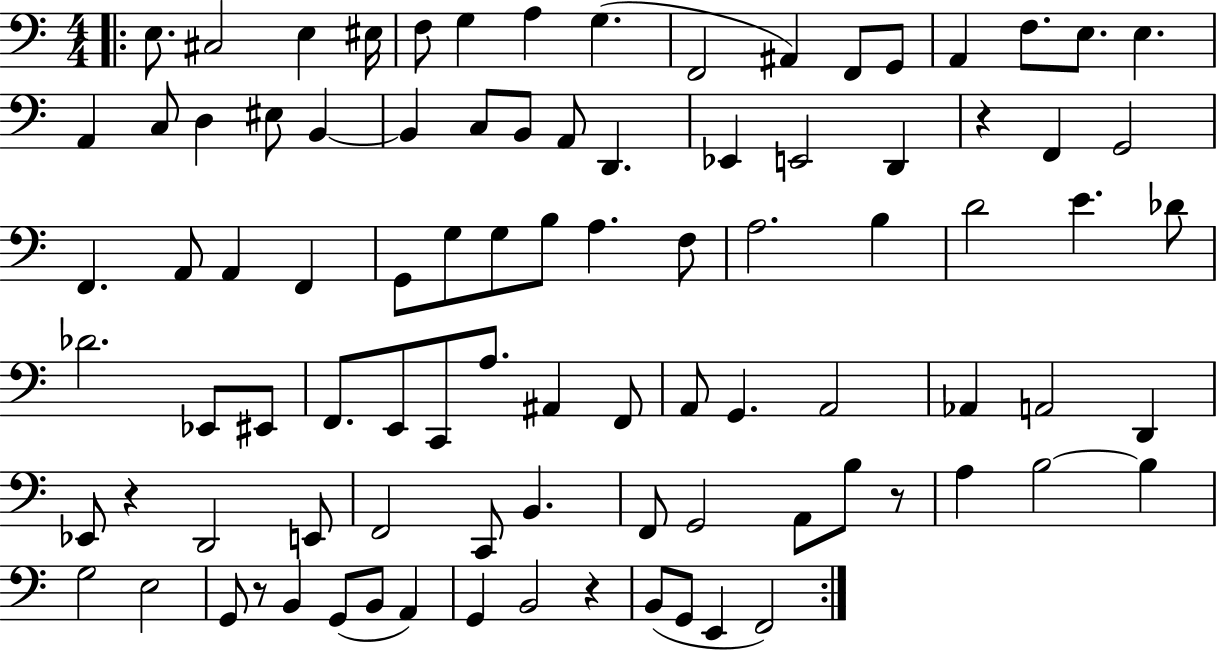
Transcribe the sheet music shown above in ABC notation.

X:1
T:
M:4/4
L:1/8
K:C clef=bass
|: E,3/2 ^C,4 E,2 ^E,/2 | F, G,2 A,2 (G,3 | F,,4 ^A,,2) F,, G,, | A,,2 F,3/2 E,3/2 E,3 |
A,,2 C, D,2 ^E, B,,2- | B,,2 C, B,, A,, D,,3 | _E,,2 =E,,4 D,,2 | z2 F,,2 G,,4 |
F,,3 A,, A,,2 F,,2 | G,, G, G, B, A,3 F, | A,6 B,2 | D4 E3 _D |
_D6 _E,, ^E,, | F,,3/2 E,, C,, A,3/2 ^A,,2 F,, | A,, G,,3 A,,4 | _A,,2 =A,,4 D,,2 |
_E,, z2 D,,4 =E,, | F,,4 C,, B,,3 | F,, G,,4 A,, B, z | A,2 B,4- B,2 |
G,4 E,4 | G,, z B,,2 (G,, B,, A,,2) | G,,2 B,,4 z2 | (B,, G,, E,,2 F,,4) :|